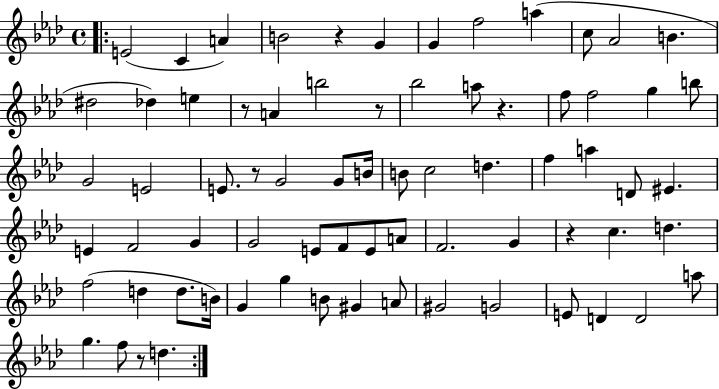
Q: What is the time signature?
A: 4/4